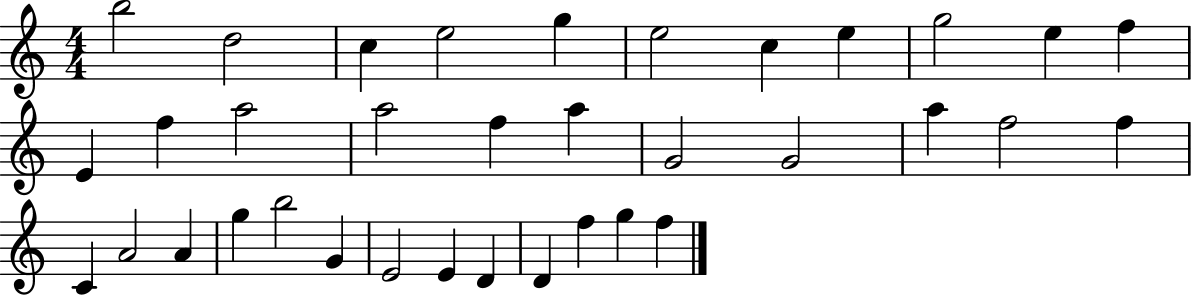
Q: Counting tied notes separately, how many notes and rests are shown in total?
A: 35